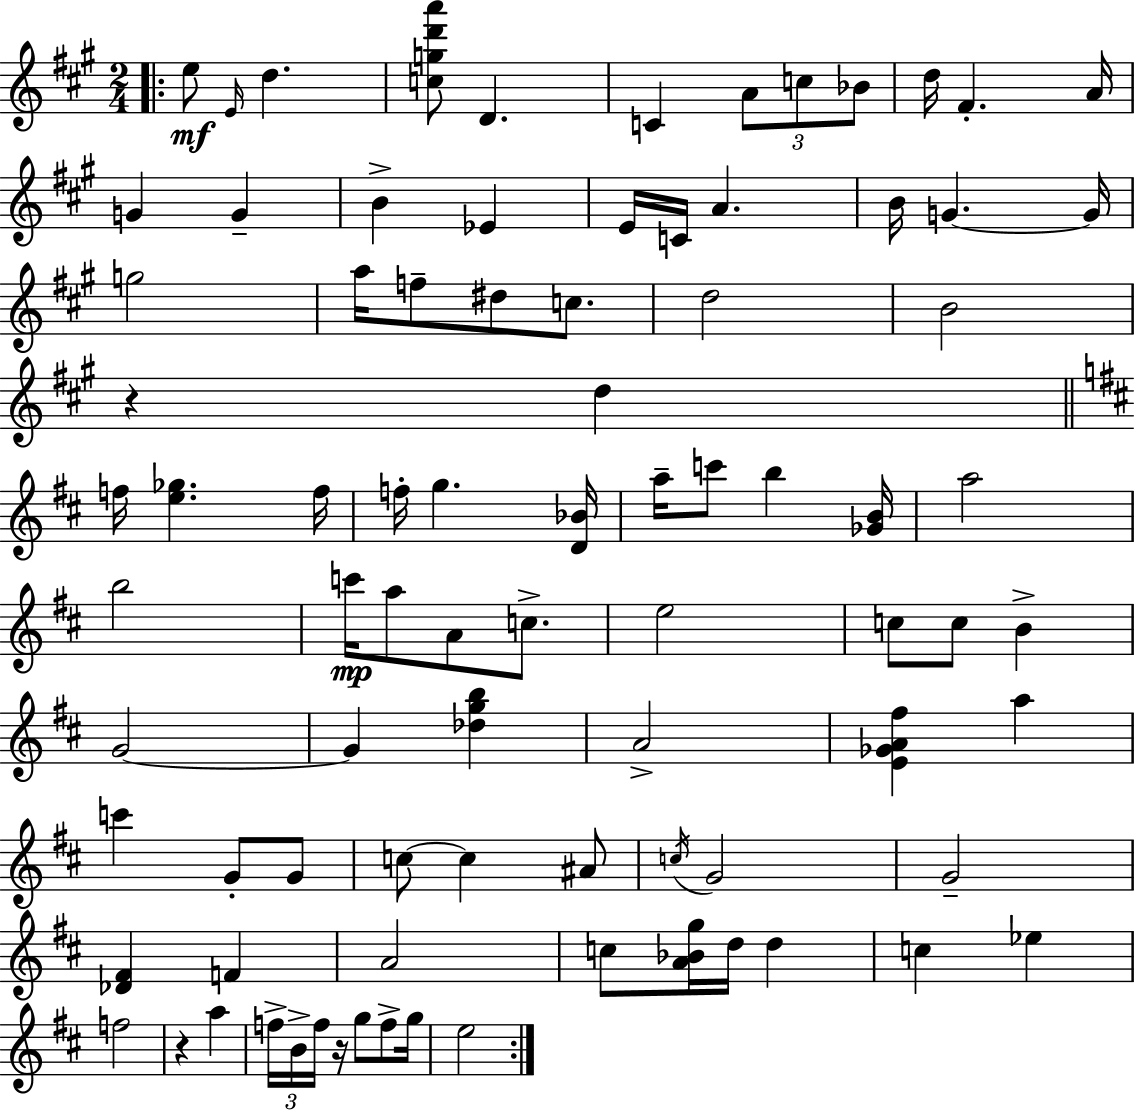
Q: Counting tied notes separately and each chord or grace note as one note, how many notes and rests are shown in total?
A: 86